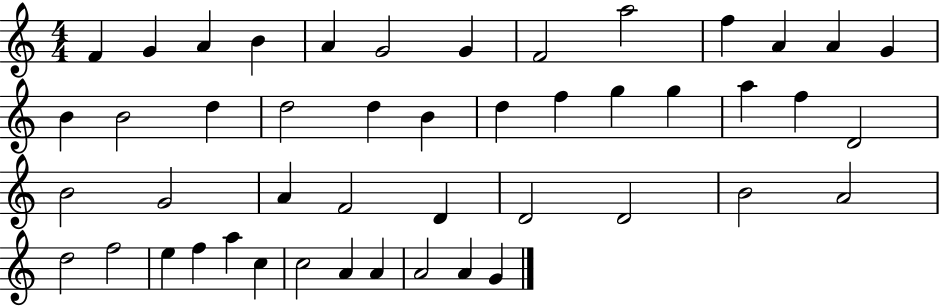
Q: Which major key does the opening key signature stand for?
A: C major